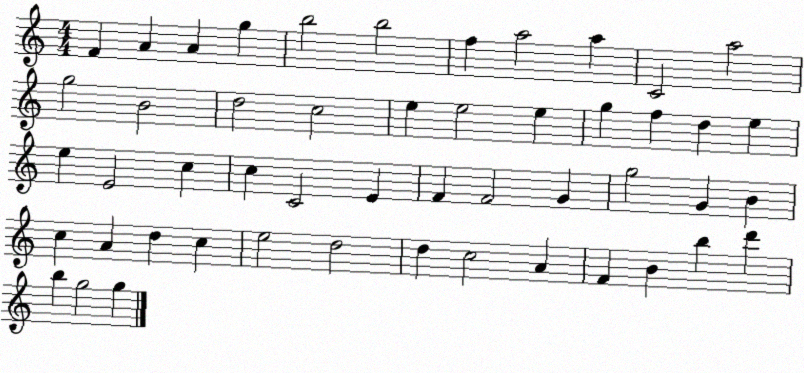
X:1
T:
M:4/4
L:1/8
K:C
F2 A2 A2 g2 | b4 b4 | f2 a4 a2 | C4 a4 |
g4 B4 | d4 c4 | e2 e4 e2 | g2 f2 d2 e2 |
e2 E4 c2 | c2 C4 E2 | F2 F4 G2 | g4 G2 B2 |
c2 A2 d2 c2 | e4 d4 | d2 c4 A2 | F2 B2 b2 d'2 |
b2 g4 g2 |]